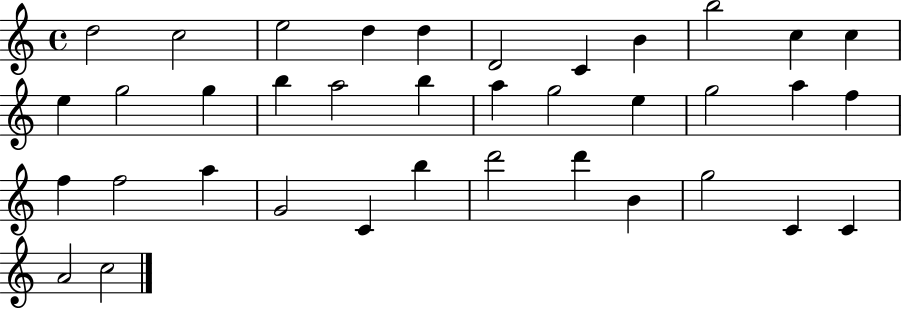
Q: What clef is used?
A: treble